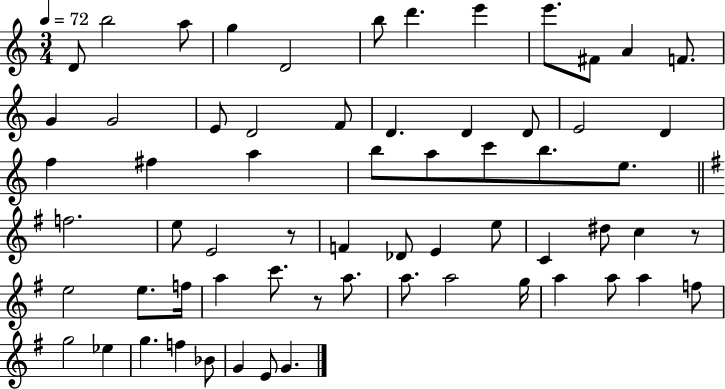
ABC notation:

X:1
T:
M:3/4
L:1/8
Q:1/4=72
K:C
D b4 a | g2 D4 | b d'3 e'2 | e'3/2 ^F A2 =F3/2 |
G2 G4 | E D4 F | D3 D2 D | E4 D2 |
f2 ^f2 a2 | b a c' b3/2 e3/2 ||
K:G
=f6 | e E4 z | =F2 _D E2 e | C2 ^d c2 z |
e4 e3/2 =f/2 | a2 c'3/2 z a3/2 | a3/2 a4 g/2 | a2 a a2 =f |
g4 _e2 | g3 =f2 _B | G2 E G3 |]